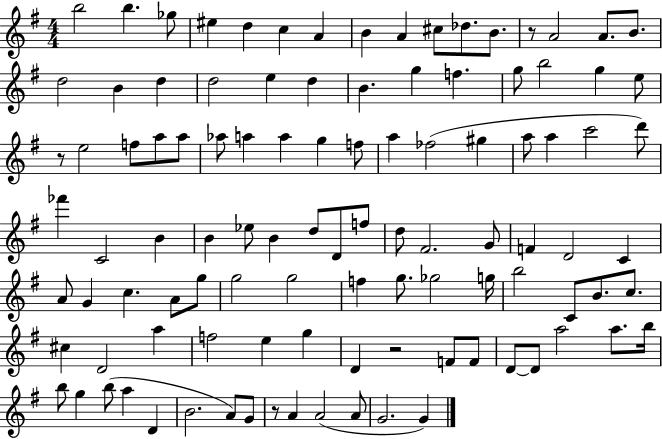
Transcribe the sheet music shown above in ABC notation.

X:1
T:
M:4/4
L:1/8
K:G
b4 b3 _g | ^e2 d2 c2 A2 | B2 A2 ^c _d3/2 B3/2 | z A4 A3/2 B3/2 |
d4 B2 d2 | d4 e2 d2 | B3 g2 =f3 | g b4 g2 e |
z e4 =f a a | _a =a2 =a2 g2 =f | a2 (_f4 ^g2 | a a2 c'4 d') |
_f'2 C4 B2 | B2 _e B2 d D =f | d F6 G | =F2 D4 C2 |
A G2 c3 A g | g4 g4 | =f2 g3/2 _g4 =g/2 | b4 C B3/2 c3/2 |
^c2 D4 a2 | =f4 e2 g2 | D2 z4 =F =F | D- D a4 a3/2 b/2 |
b g2 (b a2 D2 | B6 A) G | z A2 (A4 A | G6 G2) |]